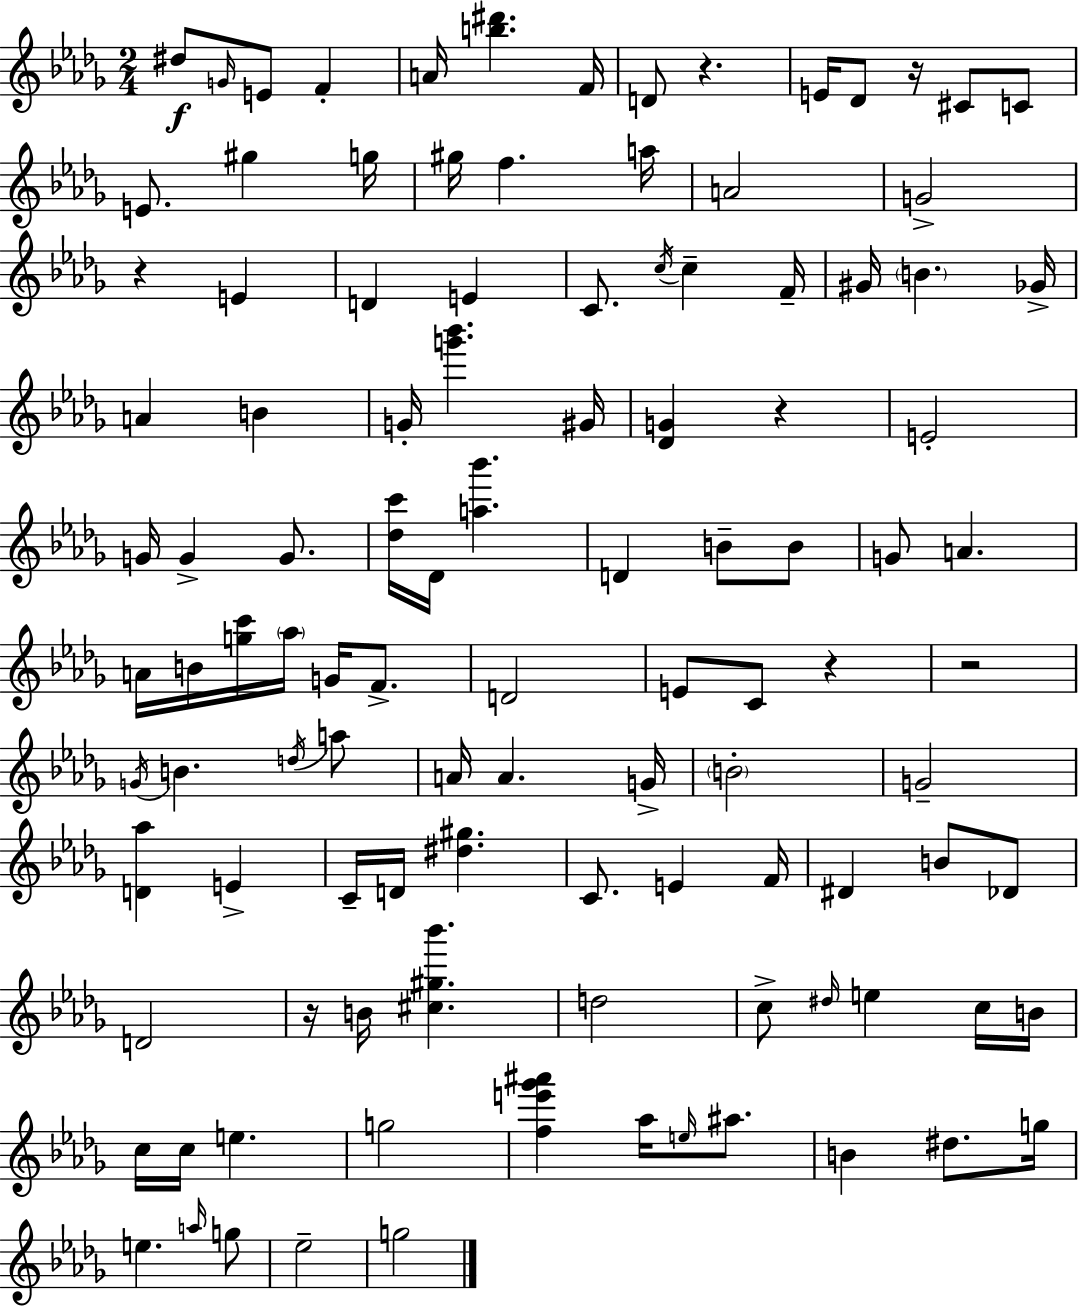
X:1
T:
M:2/4
L:1/8
K:Bbm
!f!^d {=G/2} =E .F2 | =A/2 [=b^d']3 F/2 | =D z3 | =E/2 D z/2 ^C =C |
=E3/2 ^g2 =g/2 | ^g/2 f3 =a/2 | =A4 | !accent!=G4 |
z2 =E2 | =D2 =E2 | C3/2 {/c/2} !tenuto!c2 !tenuto!F/2 | ^G/2 =B3 !accent!_G/2 |
=A2 =B2 | .=G/2 [=g'b']3 ^G/2 | [D=G]2 z2 | .=E4 |
=G/2 !accent!=G2 =G3/2 | [dc']/2 D/2 [=ab']3 | =D2 !tenuto!=B =B | =G =A3 |
=A/2 =B/2 [=gc']/2 _a/2 =G/2 !accent!F3/2 | =D4 | =E C z2 | z4 |
{/=G/2} =B3 {/=d/2} =a | =A/2 =A3 !accent!=G/2 | .=B4 | !tenuto!=G4 |
[=Da]2 !accent!=E2 | !tenuto!C/2 =D/2 [^d^g]3 | C3/2 =E2 F/2 | ^D2 =B _D |
=D4 | z/2 =B/2 [^c^g_b']3 | =d4 | !accent!c {^d/2} =e2 c/2 =B/2 |
c/2 c/2 =e3 | =g4 | [f=e'g'^a']2 _a/2 {=e/2} ^a3/2 | =B2 ^d3/2 =g/2 |
=e3 {=a/2} =g | !tenuto!e4 | =g4 |]